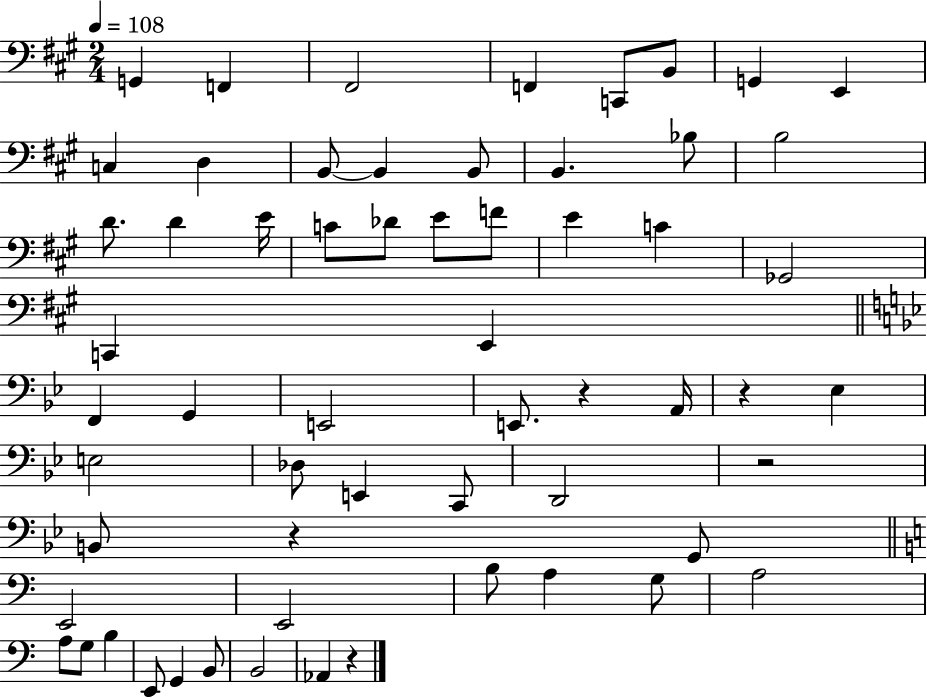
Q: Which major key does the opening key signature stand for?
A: A major